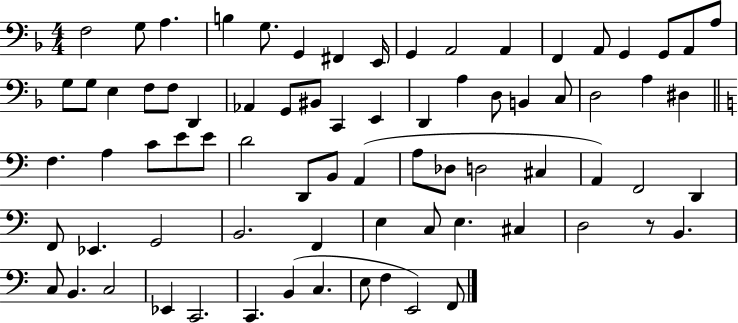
{
  \clef bass
  \numericTimeSignature
  \time 4/4
  \key f \major
  f2 g8 a4. | b4 g8. g,4 fis,4 e,16 | g,4 a,2 a,4 | f,4 a,8 g,4 g,8 a,8 a8 | \break g8 g8 e4 f8 f8 d,4 | aes,4 g,8 bis,8 c,4 e,4 | d,4 a4 d8 b,4 c8 | d2 a4 dis4 | \break \bar "||" \break \key c \major f4. a4 c'8 e'8 e'8 | d'2 d,8 b,8 a,4( | a8 des8 d2 cis4 | a,4) f,2 d,4 | \break f,8 ees,4. g,2 | b,2. f,4 | e4 c8 e4. cis4 | d2 r8 b,4. | \break c8 b,4. c2 | ees,4 c,2. | c,4. b,4( c4. | e8 f4 e,2) f,8 | \break \bar "|."
}